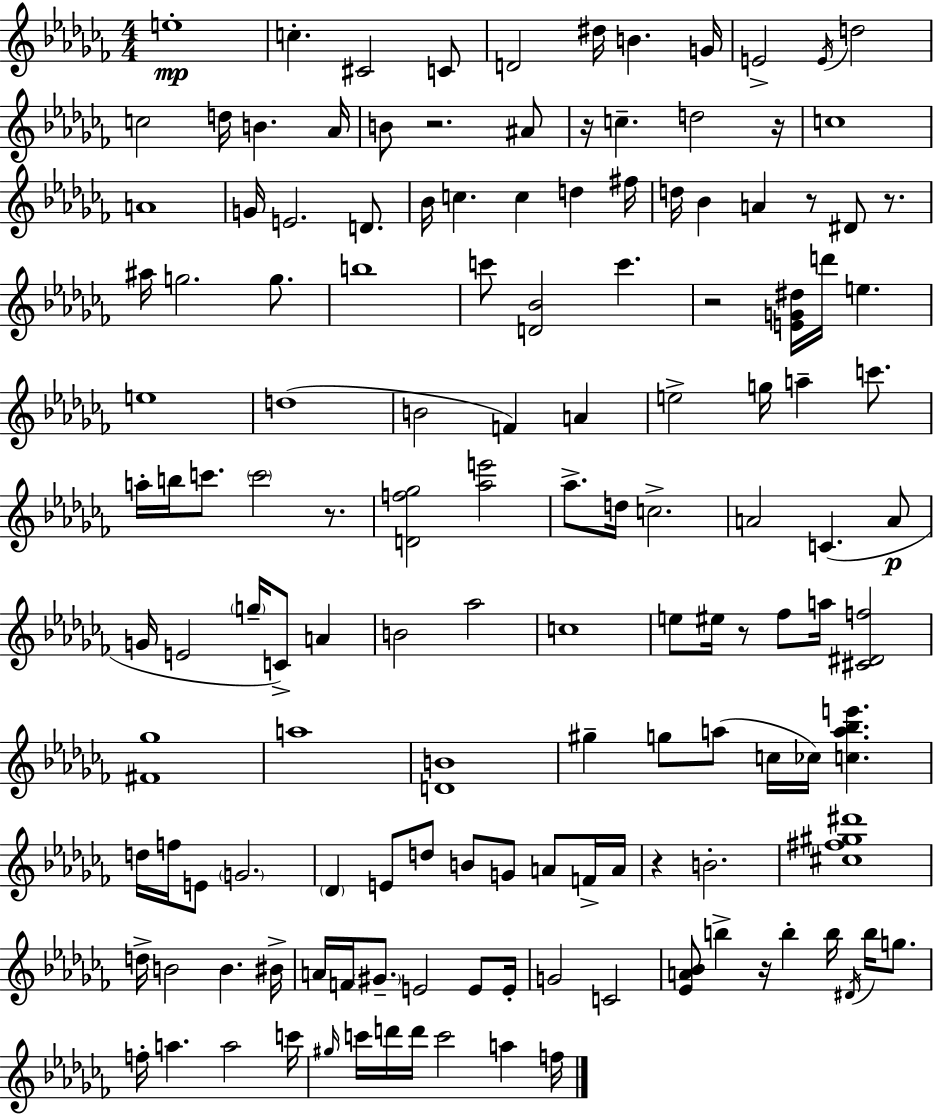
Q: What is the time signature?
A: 4/4